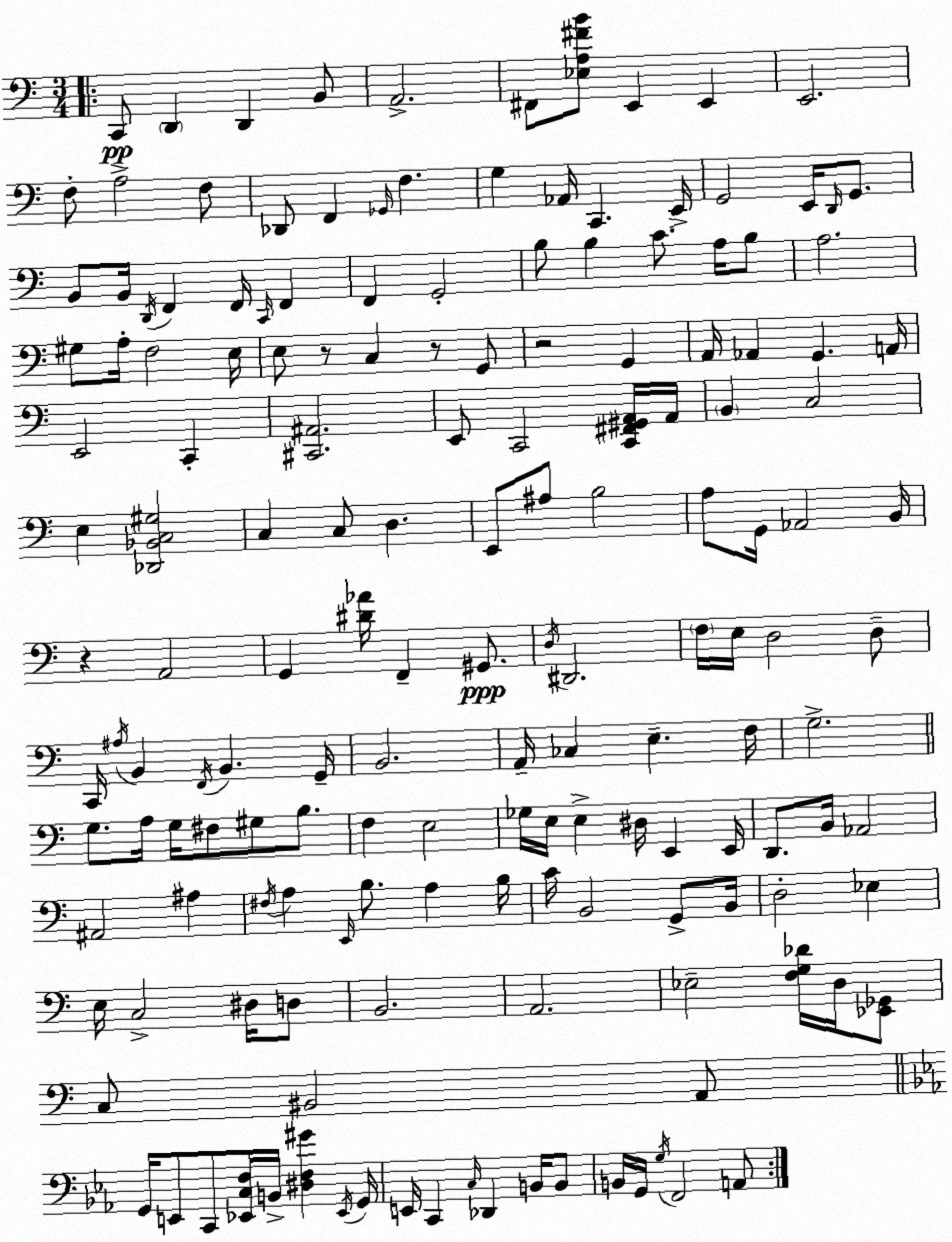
X:1
T:
M:3/4
L:1/8
K:C clef=bass
|: !pp!C,, D,,2 D,,2 B,, | !accent!A,,6 | ^F,, [_E,A,^FB] =E,,2 =E,,2 | E,,6 |
.F, !accent!A,4 F, | _D,, F,,2 {_G,,/2} F,3 | G,2 _A,,/2 C,,3 !accent!E,,/2 | G,,4 E,,/2 {D,,/2} G,,3/2 |
B,, B,,/2 {/D,,/2} F,,2 F,,/2 {C,,/2} F,,2 | F,,2 .G,,4 | B, B,2 C3/2 A,/2 B, | A,6 |
^G, .A,/2 F,4 E,/2 | E, z C,2 z G,, | z4 G,,2 | A,,/2 _A,,2 G,,3 =A,,/2 |
E,,4 .C,,2 | [^C,,^A,,]6 | E,, C,,4 [C,,^F,,^G,,A,,]/2 A,,/2 | B,,2 C,4 |
E,2 [_D,,_B,,C,^G,]4 | C,2 C, D,3 | E,, ^A, B,4 | A, G,,/2 _A,,4 B,,/2 |
z2 A,,4 | G,,2 [^D_A]/2 !tenuto!F,,2 !ppp!^G,,3/2 | {/D,/2} ^D,,6 | F,/2 E,/2 D,4 !tenuto!D, |
C,,/2 {/^A,/2} B,,2 {/F,,/2} B,,3 !tenuto!G,,/2 | B,,6 | !tenuto!A,,/2 _C,2 !tenuto!E,3 F,/2 | !accent!G,6 ||
K:C clef=bass
G,3/2 A,/2 G,/2 ^F, ^G, B,3/2 | F,2 E,4 | _G,/2 E,/2 !accent!E,2 ^D,/2 E,,2 E,,/2 | D,,3/2 B,,/2 _A,,4 |
^A,,4 ^A,2 | {/^F,/2} A,2 {E,,/2} B,3/2 A,2 B,/2 | C/2 B,,4 !accent!G,, B,,/2 | .D,4 _E,2 |
E,/2 !accent!C,4 ^D,/2 =D, | B,,6 | A,,6 | !tenuto!_E,4 [F,G,_D]/2 =D,/2 [_E,,_G,,] |
C, ^B,,4 A,, ||
K:Eb clef=bass
G,,/2 =E,, C,, [_E,,C,F,]/2 !accent!=B,,/2 [^D,F,^G]2 {/_E,,/2} =G,,/2 | =E,,/2 C,,2 {C,/2} _D,,2 =B,,/2 =B,, | =B,,/2 G,,/2 {/G,/2} F,,4 =A,, :|